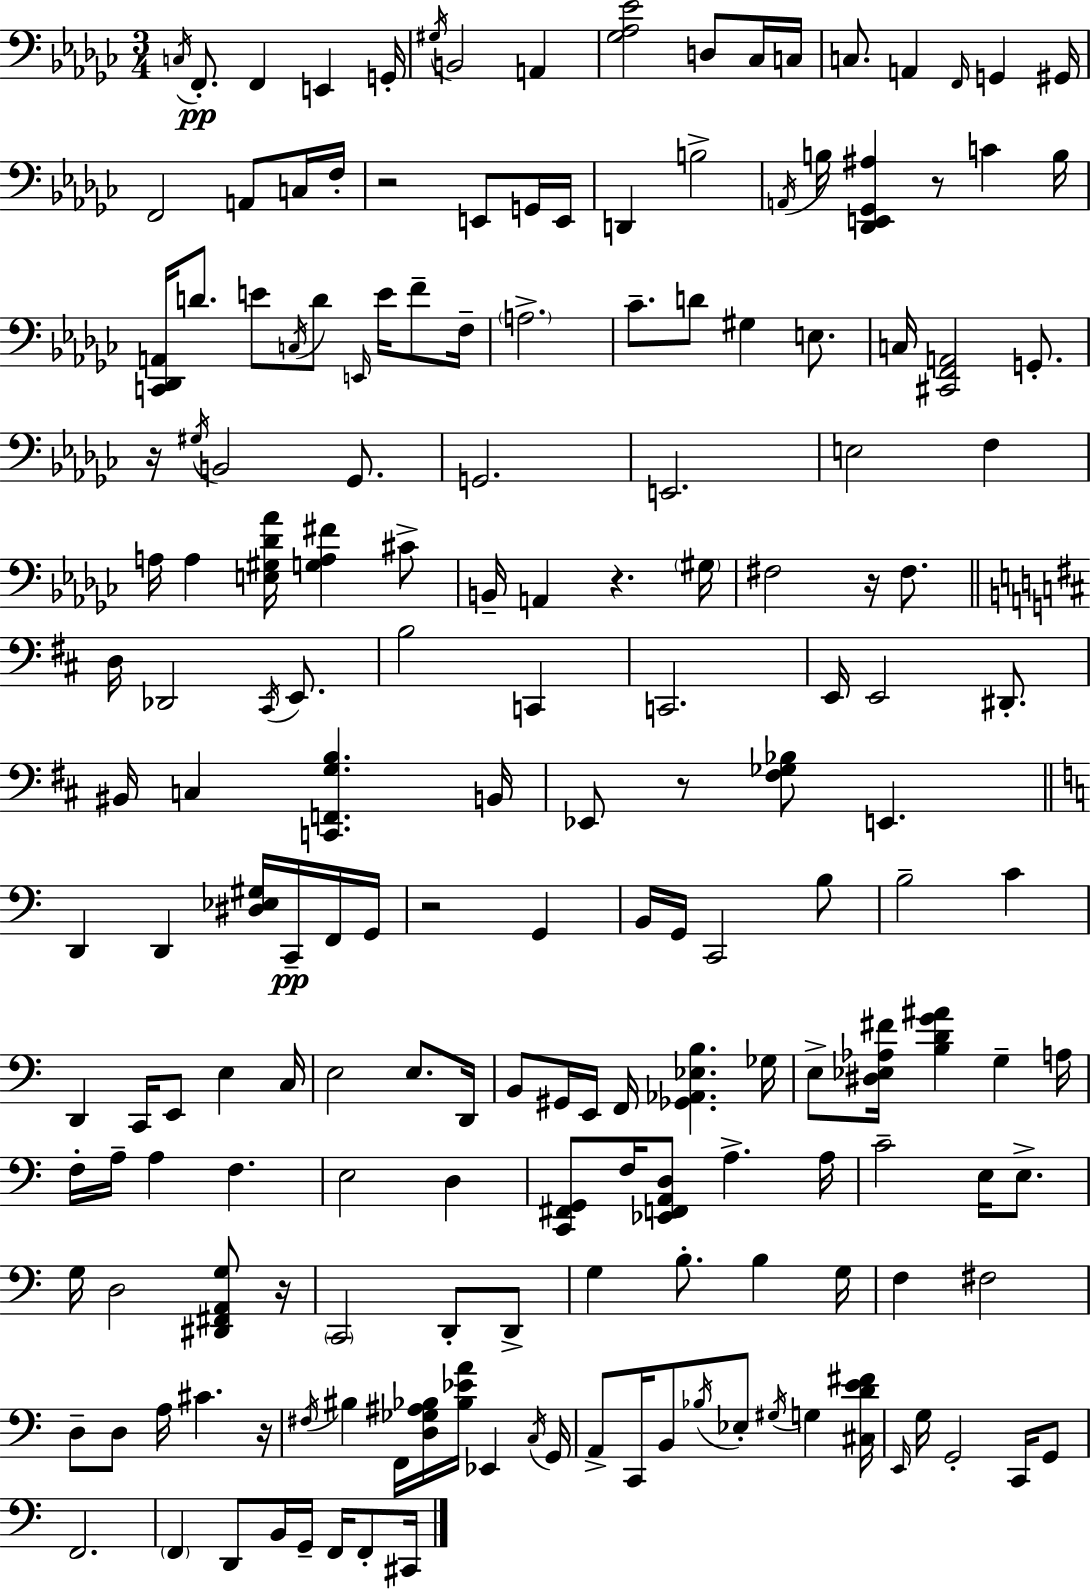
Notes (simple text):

{C3/s} F2/e. F2/q E2/q G2/s {G#3/s} B2/h A2/q [Gb3,Ab3,Eb4]/h D3/e Cb3/s C3/s C3/e. A2/q {F2/s} G2/q G#2/s F2/h A2/e C3/s F3/s R/h E2/e G2/s E2/s D2/q B3/h {A2/s} B3/s [Db2,E2,Gb2,A#3]/q R/e C4/q B3/s [C2,Db2,A2]/s D4/e. E4/e {C3/s} D4/e {E2/s} E4/s F4/e F3/s A3/h. Cb4/e. D4/e G#3/q E3/e. C3/s [C#2,F2,A2]/h G2/e. R/s {G#3/s} B2/h Gb2/e. G2/h. E2/h. E3/h F3/q A3/s A3/q [E3,G#3,Db4,Ab4]/s [G3,A3,F#4]/q C#4/e B2/s A2/q R/q. G#3/s F#3/h R/s F#3/e. D3/s Db2/h {C#2/s} E2/e. B3/h C2/q C2/h. E2/s E2/h D#2/e. B#2/s C3/q [C2,F2,G3,B3]/q. B2/s Eb2/e R/e [F#3,Gb3,Bb3]/e E2/q. D2/q D2/q [D#3,Eb3,G#3]/s C2/s F2/s G2/s R/h G2/q B2/s G2/s C2/h B3/e B3/h C4/q D2/q C2/s E2/e E3/q C3/s E3/h E3/e. D2/s B2/e G#2/s E2/s F2/s [Gb2,Ab2,Eb3,B3]/q. Gb3/s E3/e [D#3,Eb3,Ab3,F#4]/s [B3,D4,G4,A#4]/q G3/q A3/s F3/s A3/s A3/q F3/q. E3/h D3/q [C2,F#2,G2]/e F3/s [Eb2,F2,A2,D3]/e A3/q. A3/s C4/h E3/s E3/e. G3/s D3/h [D#2,F#2,A2,G3]/e R/s C2/h D2/e D2/e G3/q B3/e. B3/q G3/s F3/q F#3/h D3/e D3/e A3/s C#4/q. R/s {F#3/s} B#3/q F2/s [D3,Gb3,A#3,Bb3]/s [Bb3,Eb4,A4]/s Eb2/q {C3/s} G2/s A2/e C2/s B2/e {Bb3/s} Eb3/e {G#3/s} G3/q [C#3,D4,E4,F#4]/s {E2/s} G3/s G2/h C2/s G2/e F2/h. F2/q D2/e B2/s G2/s F2/s F2/e C#2/s